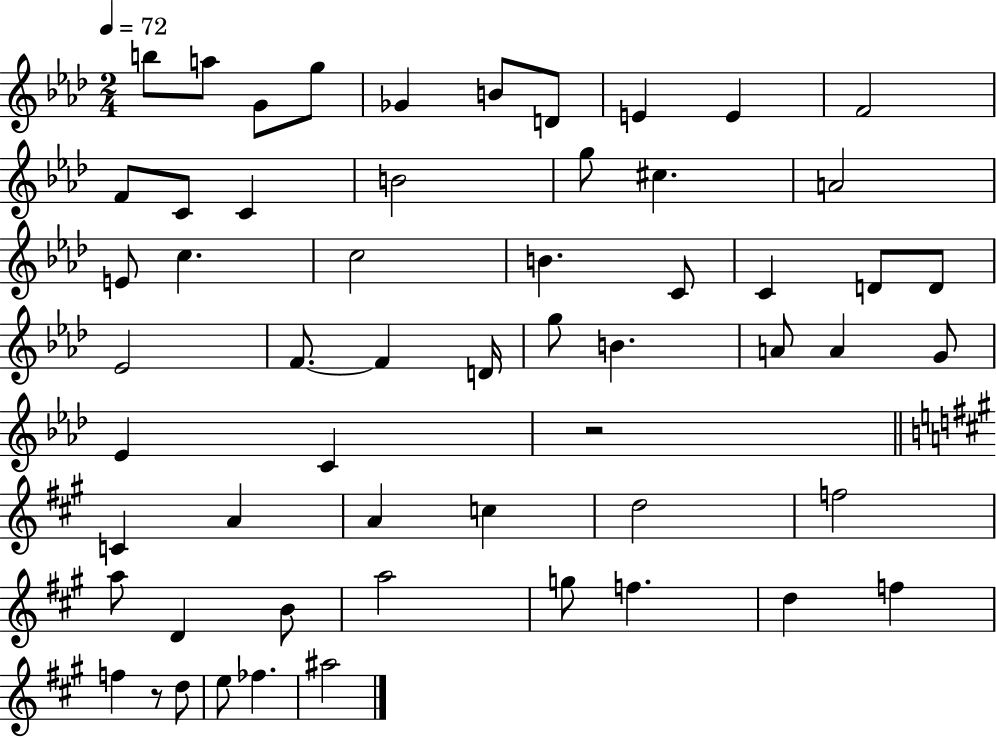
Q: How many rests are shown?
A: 2